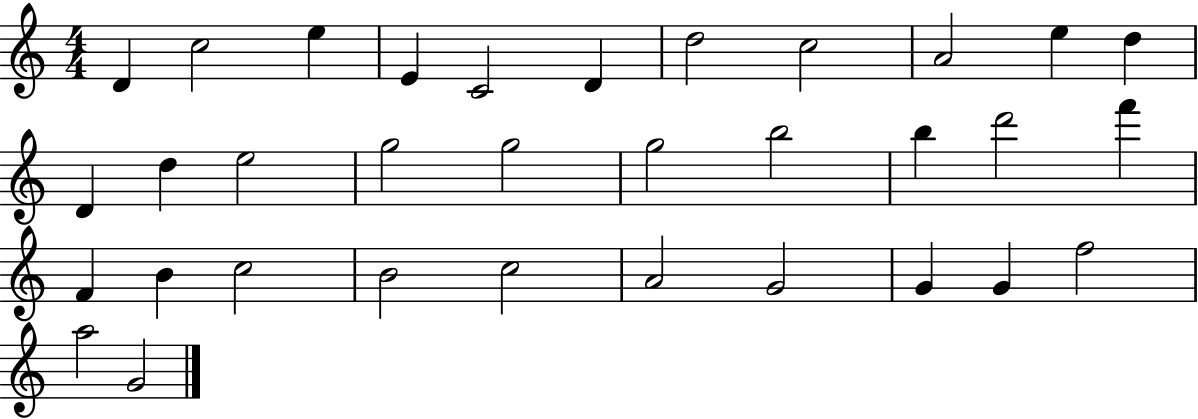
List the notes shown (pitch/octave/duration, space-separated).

D4/q C5/h E5/q E4/q C4/h D4/q D5/h C5/h A4/h E5/q D5/q D4/q D5/q E5/h G5/h G5/h G5/h B5/h B5/q D6/h F6/q F4/q B4/q C5/h B4/h C5/h A4/h G4/h G4/q G4/q F5/h A5/h G4/h